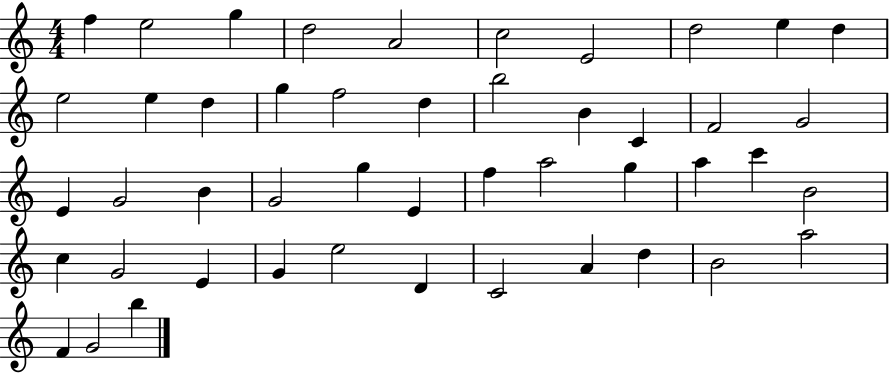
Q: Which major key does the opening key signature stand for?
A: C major